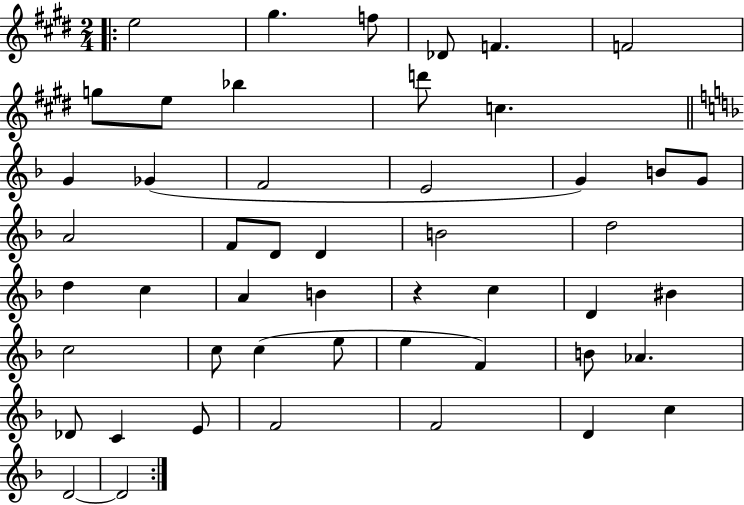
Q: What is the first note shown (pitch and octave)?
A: E5